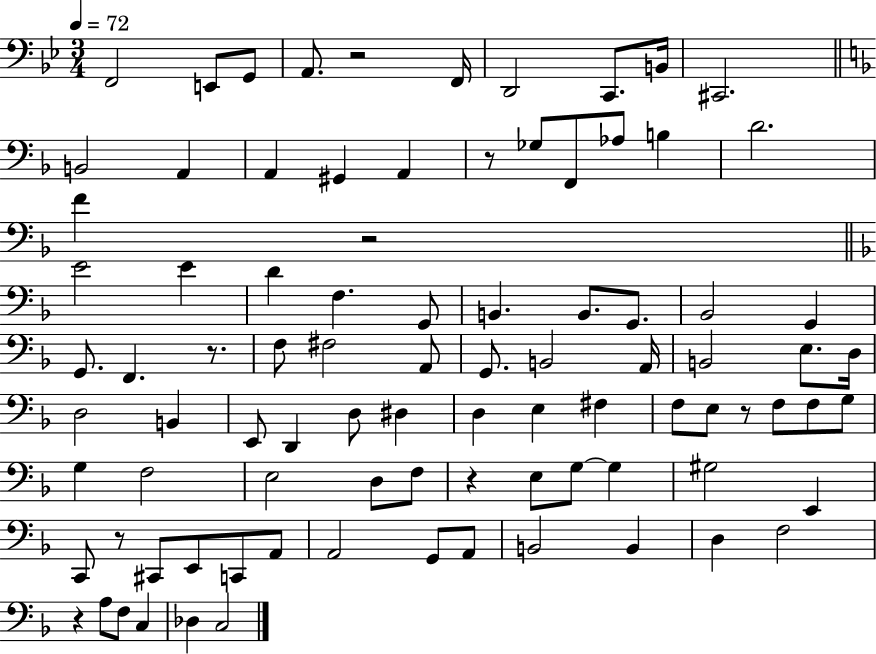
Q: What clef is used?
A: bass